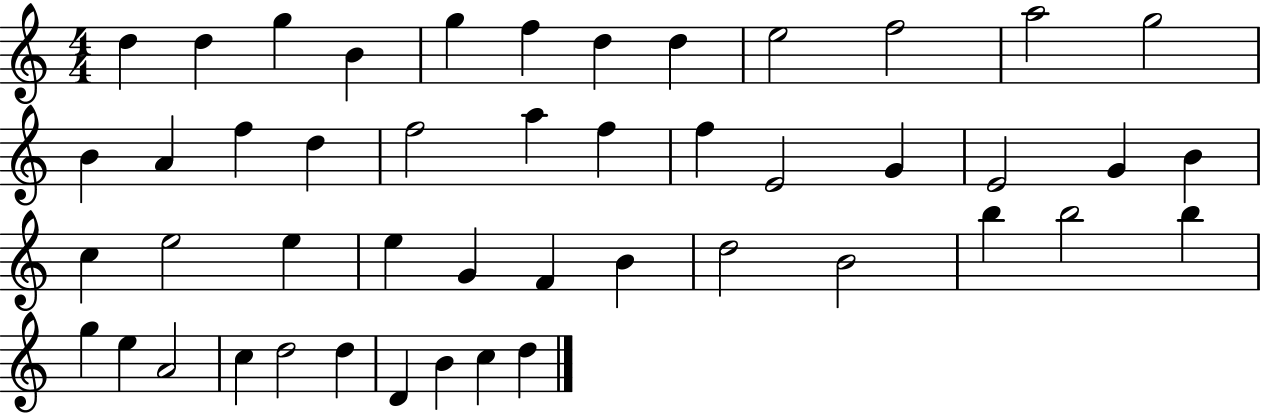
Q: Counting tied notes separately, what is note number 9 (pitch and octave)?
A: E5